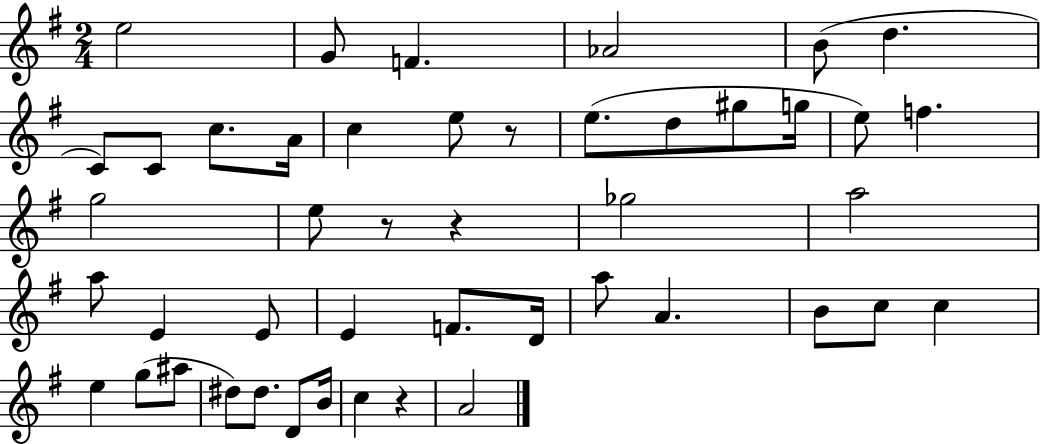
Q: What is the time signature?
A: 2/4